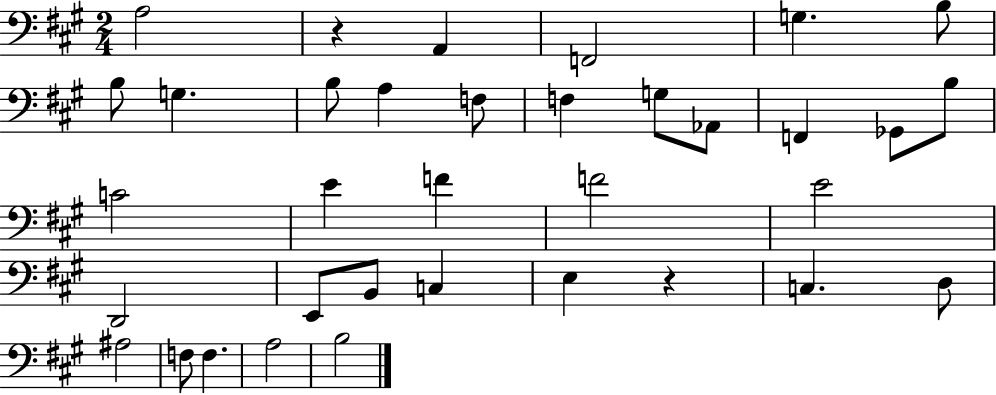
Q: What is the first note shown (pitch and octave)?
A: A3